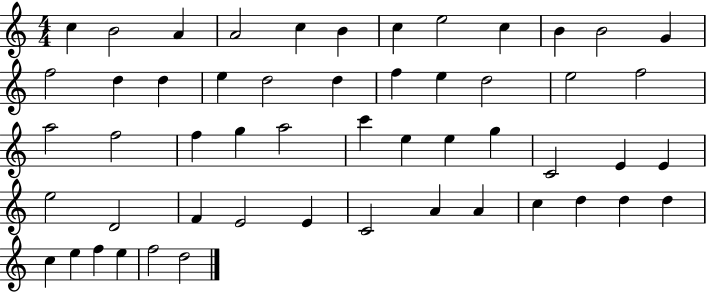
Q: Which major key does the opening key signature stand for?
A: C major